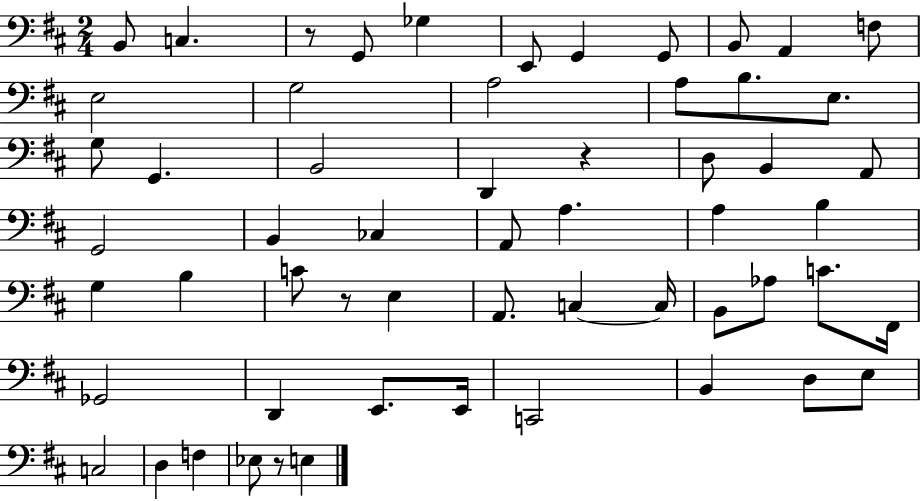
B2/e C3/q. R/e G2/e Gb3/q E2/e G2/q G2/e B2/e A2/q F3/e E3/h G3/h A3/h A3/e B3/e. E3/e. G3/e G2/q. B2/h D2/q R/q D3/e B2/q A2/e G2/h B2/q Cb3/q A2/e A3/q. A3/q B3/q G3/q B3/q C4/e R/e E3/q A2/e. C3/q C3/s B2/e Ab3/e C4/e. F#2/s Gb2/h D2/q E2/e. E2/s C2/h B2/q D3/e E3/e C3/h D3/q F3/q Eb3/e R/e E3/q